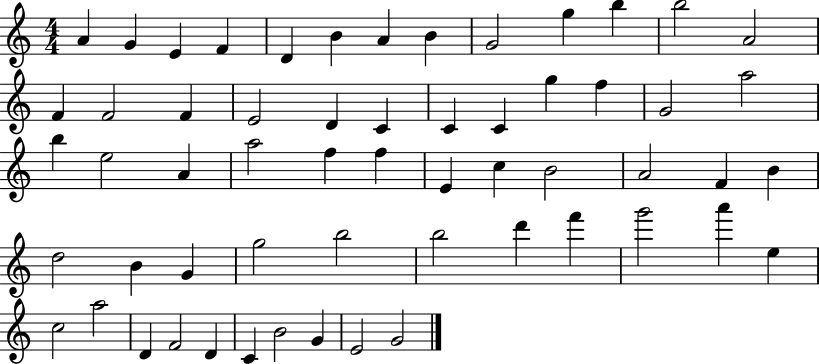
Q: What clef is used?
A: treble